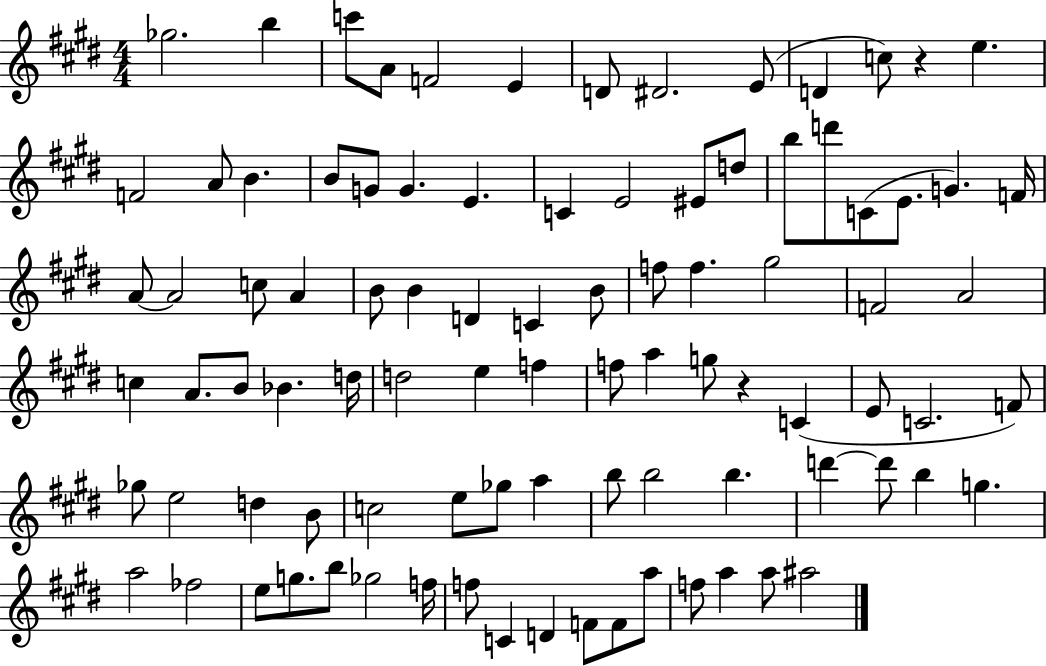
{
  \clef treble
  \numericTimeSignature
  \time 4/4
  \key e \major
  ges''2. b''4 | c'''8 a'8 f'2 e'4 | d'8 dis'2. e'8( | d'4 c''8) r4 e''4. | \break f'2 a'8 b'4. | b'8 g'8 g'4. e'4. | c'4 e'2 eis'8 d''8 | b''8 d'''8 c'8( e'8. g'4.) f'16 | \break a'8~ a'2 c''8 a'4 | b'8 b'4 d'4 c'4 b'8 | f''8 f''4. gis''2 | f'2 a'2 | \break c''4 a'8. b'8 bes'4. d''16 | d''2 e''4 f''4 | f''8 a''4 g''8 r4 c'4( | e'8 c'2. f'8) | \break ges''8 e''2 d''4 b'8 | c''2 e''8 ges''8 a''4 | b''8 b''2 b''4. | d'''4~ d'''8 b''4 g''4. | \break a''2 fes''2 | e''8 g''8. b''8 ges''2 f''16 | f''8 c'4 d'4 f'8 f'8 a''8 | f''8 a''4 a''8 ais''2 | \break \bar "|."
}